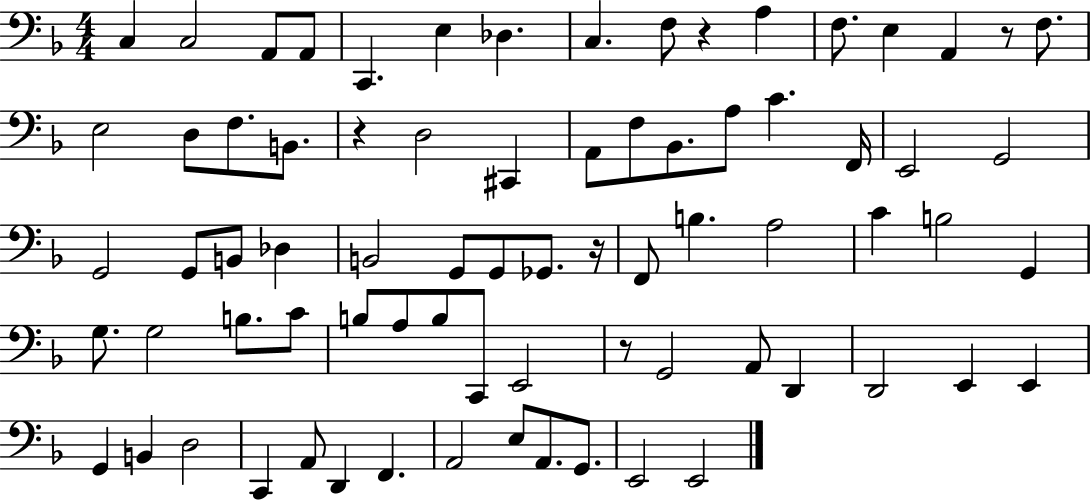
C3/q C3/h A2/e A2/e C2/q. E3/q Db3/q. C3/q. F3/e R/q A3/q F3/e. E3/q A2/q R/e F3/e. E3/h D3/e F3/e. B2/e. R/q D3/h C#2/q A2/e F3/e Bb2/e. A3/e C4/q. F2/s E2/h G2/h G2/h G2/e B2/e Db3/q B2/h G2/e G2/e Gb2/e. R/s F2/e B3/q. A3/h C4/q B3/h G2/q G3/e. G3/h B3/e. C4/e B3/e A3/e B3/e C2/e E2/h R/e G2/h A2/e D2/q D2/h E2/q E2/q G2/q B2/q D3/h C2/q A2/e D2/q F2/q. A2/h E3/e A2/e. G2/e. E2/h E2/h